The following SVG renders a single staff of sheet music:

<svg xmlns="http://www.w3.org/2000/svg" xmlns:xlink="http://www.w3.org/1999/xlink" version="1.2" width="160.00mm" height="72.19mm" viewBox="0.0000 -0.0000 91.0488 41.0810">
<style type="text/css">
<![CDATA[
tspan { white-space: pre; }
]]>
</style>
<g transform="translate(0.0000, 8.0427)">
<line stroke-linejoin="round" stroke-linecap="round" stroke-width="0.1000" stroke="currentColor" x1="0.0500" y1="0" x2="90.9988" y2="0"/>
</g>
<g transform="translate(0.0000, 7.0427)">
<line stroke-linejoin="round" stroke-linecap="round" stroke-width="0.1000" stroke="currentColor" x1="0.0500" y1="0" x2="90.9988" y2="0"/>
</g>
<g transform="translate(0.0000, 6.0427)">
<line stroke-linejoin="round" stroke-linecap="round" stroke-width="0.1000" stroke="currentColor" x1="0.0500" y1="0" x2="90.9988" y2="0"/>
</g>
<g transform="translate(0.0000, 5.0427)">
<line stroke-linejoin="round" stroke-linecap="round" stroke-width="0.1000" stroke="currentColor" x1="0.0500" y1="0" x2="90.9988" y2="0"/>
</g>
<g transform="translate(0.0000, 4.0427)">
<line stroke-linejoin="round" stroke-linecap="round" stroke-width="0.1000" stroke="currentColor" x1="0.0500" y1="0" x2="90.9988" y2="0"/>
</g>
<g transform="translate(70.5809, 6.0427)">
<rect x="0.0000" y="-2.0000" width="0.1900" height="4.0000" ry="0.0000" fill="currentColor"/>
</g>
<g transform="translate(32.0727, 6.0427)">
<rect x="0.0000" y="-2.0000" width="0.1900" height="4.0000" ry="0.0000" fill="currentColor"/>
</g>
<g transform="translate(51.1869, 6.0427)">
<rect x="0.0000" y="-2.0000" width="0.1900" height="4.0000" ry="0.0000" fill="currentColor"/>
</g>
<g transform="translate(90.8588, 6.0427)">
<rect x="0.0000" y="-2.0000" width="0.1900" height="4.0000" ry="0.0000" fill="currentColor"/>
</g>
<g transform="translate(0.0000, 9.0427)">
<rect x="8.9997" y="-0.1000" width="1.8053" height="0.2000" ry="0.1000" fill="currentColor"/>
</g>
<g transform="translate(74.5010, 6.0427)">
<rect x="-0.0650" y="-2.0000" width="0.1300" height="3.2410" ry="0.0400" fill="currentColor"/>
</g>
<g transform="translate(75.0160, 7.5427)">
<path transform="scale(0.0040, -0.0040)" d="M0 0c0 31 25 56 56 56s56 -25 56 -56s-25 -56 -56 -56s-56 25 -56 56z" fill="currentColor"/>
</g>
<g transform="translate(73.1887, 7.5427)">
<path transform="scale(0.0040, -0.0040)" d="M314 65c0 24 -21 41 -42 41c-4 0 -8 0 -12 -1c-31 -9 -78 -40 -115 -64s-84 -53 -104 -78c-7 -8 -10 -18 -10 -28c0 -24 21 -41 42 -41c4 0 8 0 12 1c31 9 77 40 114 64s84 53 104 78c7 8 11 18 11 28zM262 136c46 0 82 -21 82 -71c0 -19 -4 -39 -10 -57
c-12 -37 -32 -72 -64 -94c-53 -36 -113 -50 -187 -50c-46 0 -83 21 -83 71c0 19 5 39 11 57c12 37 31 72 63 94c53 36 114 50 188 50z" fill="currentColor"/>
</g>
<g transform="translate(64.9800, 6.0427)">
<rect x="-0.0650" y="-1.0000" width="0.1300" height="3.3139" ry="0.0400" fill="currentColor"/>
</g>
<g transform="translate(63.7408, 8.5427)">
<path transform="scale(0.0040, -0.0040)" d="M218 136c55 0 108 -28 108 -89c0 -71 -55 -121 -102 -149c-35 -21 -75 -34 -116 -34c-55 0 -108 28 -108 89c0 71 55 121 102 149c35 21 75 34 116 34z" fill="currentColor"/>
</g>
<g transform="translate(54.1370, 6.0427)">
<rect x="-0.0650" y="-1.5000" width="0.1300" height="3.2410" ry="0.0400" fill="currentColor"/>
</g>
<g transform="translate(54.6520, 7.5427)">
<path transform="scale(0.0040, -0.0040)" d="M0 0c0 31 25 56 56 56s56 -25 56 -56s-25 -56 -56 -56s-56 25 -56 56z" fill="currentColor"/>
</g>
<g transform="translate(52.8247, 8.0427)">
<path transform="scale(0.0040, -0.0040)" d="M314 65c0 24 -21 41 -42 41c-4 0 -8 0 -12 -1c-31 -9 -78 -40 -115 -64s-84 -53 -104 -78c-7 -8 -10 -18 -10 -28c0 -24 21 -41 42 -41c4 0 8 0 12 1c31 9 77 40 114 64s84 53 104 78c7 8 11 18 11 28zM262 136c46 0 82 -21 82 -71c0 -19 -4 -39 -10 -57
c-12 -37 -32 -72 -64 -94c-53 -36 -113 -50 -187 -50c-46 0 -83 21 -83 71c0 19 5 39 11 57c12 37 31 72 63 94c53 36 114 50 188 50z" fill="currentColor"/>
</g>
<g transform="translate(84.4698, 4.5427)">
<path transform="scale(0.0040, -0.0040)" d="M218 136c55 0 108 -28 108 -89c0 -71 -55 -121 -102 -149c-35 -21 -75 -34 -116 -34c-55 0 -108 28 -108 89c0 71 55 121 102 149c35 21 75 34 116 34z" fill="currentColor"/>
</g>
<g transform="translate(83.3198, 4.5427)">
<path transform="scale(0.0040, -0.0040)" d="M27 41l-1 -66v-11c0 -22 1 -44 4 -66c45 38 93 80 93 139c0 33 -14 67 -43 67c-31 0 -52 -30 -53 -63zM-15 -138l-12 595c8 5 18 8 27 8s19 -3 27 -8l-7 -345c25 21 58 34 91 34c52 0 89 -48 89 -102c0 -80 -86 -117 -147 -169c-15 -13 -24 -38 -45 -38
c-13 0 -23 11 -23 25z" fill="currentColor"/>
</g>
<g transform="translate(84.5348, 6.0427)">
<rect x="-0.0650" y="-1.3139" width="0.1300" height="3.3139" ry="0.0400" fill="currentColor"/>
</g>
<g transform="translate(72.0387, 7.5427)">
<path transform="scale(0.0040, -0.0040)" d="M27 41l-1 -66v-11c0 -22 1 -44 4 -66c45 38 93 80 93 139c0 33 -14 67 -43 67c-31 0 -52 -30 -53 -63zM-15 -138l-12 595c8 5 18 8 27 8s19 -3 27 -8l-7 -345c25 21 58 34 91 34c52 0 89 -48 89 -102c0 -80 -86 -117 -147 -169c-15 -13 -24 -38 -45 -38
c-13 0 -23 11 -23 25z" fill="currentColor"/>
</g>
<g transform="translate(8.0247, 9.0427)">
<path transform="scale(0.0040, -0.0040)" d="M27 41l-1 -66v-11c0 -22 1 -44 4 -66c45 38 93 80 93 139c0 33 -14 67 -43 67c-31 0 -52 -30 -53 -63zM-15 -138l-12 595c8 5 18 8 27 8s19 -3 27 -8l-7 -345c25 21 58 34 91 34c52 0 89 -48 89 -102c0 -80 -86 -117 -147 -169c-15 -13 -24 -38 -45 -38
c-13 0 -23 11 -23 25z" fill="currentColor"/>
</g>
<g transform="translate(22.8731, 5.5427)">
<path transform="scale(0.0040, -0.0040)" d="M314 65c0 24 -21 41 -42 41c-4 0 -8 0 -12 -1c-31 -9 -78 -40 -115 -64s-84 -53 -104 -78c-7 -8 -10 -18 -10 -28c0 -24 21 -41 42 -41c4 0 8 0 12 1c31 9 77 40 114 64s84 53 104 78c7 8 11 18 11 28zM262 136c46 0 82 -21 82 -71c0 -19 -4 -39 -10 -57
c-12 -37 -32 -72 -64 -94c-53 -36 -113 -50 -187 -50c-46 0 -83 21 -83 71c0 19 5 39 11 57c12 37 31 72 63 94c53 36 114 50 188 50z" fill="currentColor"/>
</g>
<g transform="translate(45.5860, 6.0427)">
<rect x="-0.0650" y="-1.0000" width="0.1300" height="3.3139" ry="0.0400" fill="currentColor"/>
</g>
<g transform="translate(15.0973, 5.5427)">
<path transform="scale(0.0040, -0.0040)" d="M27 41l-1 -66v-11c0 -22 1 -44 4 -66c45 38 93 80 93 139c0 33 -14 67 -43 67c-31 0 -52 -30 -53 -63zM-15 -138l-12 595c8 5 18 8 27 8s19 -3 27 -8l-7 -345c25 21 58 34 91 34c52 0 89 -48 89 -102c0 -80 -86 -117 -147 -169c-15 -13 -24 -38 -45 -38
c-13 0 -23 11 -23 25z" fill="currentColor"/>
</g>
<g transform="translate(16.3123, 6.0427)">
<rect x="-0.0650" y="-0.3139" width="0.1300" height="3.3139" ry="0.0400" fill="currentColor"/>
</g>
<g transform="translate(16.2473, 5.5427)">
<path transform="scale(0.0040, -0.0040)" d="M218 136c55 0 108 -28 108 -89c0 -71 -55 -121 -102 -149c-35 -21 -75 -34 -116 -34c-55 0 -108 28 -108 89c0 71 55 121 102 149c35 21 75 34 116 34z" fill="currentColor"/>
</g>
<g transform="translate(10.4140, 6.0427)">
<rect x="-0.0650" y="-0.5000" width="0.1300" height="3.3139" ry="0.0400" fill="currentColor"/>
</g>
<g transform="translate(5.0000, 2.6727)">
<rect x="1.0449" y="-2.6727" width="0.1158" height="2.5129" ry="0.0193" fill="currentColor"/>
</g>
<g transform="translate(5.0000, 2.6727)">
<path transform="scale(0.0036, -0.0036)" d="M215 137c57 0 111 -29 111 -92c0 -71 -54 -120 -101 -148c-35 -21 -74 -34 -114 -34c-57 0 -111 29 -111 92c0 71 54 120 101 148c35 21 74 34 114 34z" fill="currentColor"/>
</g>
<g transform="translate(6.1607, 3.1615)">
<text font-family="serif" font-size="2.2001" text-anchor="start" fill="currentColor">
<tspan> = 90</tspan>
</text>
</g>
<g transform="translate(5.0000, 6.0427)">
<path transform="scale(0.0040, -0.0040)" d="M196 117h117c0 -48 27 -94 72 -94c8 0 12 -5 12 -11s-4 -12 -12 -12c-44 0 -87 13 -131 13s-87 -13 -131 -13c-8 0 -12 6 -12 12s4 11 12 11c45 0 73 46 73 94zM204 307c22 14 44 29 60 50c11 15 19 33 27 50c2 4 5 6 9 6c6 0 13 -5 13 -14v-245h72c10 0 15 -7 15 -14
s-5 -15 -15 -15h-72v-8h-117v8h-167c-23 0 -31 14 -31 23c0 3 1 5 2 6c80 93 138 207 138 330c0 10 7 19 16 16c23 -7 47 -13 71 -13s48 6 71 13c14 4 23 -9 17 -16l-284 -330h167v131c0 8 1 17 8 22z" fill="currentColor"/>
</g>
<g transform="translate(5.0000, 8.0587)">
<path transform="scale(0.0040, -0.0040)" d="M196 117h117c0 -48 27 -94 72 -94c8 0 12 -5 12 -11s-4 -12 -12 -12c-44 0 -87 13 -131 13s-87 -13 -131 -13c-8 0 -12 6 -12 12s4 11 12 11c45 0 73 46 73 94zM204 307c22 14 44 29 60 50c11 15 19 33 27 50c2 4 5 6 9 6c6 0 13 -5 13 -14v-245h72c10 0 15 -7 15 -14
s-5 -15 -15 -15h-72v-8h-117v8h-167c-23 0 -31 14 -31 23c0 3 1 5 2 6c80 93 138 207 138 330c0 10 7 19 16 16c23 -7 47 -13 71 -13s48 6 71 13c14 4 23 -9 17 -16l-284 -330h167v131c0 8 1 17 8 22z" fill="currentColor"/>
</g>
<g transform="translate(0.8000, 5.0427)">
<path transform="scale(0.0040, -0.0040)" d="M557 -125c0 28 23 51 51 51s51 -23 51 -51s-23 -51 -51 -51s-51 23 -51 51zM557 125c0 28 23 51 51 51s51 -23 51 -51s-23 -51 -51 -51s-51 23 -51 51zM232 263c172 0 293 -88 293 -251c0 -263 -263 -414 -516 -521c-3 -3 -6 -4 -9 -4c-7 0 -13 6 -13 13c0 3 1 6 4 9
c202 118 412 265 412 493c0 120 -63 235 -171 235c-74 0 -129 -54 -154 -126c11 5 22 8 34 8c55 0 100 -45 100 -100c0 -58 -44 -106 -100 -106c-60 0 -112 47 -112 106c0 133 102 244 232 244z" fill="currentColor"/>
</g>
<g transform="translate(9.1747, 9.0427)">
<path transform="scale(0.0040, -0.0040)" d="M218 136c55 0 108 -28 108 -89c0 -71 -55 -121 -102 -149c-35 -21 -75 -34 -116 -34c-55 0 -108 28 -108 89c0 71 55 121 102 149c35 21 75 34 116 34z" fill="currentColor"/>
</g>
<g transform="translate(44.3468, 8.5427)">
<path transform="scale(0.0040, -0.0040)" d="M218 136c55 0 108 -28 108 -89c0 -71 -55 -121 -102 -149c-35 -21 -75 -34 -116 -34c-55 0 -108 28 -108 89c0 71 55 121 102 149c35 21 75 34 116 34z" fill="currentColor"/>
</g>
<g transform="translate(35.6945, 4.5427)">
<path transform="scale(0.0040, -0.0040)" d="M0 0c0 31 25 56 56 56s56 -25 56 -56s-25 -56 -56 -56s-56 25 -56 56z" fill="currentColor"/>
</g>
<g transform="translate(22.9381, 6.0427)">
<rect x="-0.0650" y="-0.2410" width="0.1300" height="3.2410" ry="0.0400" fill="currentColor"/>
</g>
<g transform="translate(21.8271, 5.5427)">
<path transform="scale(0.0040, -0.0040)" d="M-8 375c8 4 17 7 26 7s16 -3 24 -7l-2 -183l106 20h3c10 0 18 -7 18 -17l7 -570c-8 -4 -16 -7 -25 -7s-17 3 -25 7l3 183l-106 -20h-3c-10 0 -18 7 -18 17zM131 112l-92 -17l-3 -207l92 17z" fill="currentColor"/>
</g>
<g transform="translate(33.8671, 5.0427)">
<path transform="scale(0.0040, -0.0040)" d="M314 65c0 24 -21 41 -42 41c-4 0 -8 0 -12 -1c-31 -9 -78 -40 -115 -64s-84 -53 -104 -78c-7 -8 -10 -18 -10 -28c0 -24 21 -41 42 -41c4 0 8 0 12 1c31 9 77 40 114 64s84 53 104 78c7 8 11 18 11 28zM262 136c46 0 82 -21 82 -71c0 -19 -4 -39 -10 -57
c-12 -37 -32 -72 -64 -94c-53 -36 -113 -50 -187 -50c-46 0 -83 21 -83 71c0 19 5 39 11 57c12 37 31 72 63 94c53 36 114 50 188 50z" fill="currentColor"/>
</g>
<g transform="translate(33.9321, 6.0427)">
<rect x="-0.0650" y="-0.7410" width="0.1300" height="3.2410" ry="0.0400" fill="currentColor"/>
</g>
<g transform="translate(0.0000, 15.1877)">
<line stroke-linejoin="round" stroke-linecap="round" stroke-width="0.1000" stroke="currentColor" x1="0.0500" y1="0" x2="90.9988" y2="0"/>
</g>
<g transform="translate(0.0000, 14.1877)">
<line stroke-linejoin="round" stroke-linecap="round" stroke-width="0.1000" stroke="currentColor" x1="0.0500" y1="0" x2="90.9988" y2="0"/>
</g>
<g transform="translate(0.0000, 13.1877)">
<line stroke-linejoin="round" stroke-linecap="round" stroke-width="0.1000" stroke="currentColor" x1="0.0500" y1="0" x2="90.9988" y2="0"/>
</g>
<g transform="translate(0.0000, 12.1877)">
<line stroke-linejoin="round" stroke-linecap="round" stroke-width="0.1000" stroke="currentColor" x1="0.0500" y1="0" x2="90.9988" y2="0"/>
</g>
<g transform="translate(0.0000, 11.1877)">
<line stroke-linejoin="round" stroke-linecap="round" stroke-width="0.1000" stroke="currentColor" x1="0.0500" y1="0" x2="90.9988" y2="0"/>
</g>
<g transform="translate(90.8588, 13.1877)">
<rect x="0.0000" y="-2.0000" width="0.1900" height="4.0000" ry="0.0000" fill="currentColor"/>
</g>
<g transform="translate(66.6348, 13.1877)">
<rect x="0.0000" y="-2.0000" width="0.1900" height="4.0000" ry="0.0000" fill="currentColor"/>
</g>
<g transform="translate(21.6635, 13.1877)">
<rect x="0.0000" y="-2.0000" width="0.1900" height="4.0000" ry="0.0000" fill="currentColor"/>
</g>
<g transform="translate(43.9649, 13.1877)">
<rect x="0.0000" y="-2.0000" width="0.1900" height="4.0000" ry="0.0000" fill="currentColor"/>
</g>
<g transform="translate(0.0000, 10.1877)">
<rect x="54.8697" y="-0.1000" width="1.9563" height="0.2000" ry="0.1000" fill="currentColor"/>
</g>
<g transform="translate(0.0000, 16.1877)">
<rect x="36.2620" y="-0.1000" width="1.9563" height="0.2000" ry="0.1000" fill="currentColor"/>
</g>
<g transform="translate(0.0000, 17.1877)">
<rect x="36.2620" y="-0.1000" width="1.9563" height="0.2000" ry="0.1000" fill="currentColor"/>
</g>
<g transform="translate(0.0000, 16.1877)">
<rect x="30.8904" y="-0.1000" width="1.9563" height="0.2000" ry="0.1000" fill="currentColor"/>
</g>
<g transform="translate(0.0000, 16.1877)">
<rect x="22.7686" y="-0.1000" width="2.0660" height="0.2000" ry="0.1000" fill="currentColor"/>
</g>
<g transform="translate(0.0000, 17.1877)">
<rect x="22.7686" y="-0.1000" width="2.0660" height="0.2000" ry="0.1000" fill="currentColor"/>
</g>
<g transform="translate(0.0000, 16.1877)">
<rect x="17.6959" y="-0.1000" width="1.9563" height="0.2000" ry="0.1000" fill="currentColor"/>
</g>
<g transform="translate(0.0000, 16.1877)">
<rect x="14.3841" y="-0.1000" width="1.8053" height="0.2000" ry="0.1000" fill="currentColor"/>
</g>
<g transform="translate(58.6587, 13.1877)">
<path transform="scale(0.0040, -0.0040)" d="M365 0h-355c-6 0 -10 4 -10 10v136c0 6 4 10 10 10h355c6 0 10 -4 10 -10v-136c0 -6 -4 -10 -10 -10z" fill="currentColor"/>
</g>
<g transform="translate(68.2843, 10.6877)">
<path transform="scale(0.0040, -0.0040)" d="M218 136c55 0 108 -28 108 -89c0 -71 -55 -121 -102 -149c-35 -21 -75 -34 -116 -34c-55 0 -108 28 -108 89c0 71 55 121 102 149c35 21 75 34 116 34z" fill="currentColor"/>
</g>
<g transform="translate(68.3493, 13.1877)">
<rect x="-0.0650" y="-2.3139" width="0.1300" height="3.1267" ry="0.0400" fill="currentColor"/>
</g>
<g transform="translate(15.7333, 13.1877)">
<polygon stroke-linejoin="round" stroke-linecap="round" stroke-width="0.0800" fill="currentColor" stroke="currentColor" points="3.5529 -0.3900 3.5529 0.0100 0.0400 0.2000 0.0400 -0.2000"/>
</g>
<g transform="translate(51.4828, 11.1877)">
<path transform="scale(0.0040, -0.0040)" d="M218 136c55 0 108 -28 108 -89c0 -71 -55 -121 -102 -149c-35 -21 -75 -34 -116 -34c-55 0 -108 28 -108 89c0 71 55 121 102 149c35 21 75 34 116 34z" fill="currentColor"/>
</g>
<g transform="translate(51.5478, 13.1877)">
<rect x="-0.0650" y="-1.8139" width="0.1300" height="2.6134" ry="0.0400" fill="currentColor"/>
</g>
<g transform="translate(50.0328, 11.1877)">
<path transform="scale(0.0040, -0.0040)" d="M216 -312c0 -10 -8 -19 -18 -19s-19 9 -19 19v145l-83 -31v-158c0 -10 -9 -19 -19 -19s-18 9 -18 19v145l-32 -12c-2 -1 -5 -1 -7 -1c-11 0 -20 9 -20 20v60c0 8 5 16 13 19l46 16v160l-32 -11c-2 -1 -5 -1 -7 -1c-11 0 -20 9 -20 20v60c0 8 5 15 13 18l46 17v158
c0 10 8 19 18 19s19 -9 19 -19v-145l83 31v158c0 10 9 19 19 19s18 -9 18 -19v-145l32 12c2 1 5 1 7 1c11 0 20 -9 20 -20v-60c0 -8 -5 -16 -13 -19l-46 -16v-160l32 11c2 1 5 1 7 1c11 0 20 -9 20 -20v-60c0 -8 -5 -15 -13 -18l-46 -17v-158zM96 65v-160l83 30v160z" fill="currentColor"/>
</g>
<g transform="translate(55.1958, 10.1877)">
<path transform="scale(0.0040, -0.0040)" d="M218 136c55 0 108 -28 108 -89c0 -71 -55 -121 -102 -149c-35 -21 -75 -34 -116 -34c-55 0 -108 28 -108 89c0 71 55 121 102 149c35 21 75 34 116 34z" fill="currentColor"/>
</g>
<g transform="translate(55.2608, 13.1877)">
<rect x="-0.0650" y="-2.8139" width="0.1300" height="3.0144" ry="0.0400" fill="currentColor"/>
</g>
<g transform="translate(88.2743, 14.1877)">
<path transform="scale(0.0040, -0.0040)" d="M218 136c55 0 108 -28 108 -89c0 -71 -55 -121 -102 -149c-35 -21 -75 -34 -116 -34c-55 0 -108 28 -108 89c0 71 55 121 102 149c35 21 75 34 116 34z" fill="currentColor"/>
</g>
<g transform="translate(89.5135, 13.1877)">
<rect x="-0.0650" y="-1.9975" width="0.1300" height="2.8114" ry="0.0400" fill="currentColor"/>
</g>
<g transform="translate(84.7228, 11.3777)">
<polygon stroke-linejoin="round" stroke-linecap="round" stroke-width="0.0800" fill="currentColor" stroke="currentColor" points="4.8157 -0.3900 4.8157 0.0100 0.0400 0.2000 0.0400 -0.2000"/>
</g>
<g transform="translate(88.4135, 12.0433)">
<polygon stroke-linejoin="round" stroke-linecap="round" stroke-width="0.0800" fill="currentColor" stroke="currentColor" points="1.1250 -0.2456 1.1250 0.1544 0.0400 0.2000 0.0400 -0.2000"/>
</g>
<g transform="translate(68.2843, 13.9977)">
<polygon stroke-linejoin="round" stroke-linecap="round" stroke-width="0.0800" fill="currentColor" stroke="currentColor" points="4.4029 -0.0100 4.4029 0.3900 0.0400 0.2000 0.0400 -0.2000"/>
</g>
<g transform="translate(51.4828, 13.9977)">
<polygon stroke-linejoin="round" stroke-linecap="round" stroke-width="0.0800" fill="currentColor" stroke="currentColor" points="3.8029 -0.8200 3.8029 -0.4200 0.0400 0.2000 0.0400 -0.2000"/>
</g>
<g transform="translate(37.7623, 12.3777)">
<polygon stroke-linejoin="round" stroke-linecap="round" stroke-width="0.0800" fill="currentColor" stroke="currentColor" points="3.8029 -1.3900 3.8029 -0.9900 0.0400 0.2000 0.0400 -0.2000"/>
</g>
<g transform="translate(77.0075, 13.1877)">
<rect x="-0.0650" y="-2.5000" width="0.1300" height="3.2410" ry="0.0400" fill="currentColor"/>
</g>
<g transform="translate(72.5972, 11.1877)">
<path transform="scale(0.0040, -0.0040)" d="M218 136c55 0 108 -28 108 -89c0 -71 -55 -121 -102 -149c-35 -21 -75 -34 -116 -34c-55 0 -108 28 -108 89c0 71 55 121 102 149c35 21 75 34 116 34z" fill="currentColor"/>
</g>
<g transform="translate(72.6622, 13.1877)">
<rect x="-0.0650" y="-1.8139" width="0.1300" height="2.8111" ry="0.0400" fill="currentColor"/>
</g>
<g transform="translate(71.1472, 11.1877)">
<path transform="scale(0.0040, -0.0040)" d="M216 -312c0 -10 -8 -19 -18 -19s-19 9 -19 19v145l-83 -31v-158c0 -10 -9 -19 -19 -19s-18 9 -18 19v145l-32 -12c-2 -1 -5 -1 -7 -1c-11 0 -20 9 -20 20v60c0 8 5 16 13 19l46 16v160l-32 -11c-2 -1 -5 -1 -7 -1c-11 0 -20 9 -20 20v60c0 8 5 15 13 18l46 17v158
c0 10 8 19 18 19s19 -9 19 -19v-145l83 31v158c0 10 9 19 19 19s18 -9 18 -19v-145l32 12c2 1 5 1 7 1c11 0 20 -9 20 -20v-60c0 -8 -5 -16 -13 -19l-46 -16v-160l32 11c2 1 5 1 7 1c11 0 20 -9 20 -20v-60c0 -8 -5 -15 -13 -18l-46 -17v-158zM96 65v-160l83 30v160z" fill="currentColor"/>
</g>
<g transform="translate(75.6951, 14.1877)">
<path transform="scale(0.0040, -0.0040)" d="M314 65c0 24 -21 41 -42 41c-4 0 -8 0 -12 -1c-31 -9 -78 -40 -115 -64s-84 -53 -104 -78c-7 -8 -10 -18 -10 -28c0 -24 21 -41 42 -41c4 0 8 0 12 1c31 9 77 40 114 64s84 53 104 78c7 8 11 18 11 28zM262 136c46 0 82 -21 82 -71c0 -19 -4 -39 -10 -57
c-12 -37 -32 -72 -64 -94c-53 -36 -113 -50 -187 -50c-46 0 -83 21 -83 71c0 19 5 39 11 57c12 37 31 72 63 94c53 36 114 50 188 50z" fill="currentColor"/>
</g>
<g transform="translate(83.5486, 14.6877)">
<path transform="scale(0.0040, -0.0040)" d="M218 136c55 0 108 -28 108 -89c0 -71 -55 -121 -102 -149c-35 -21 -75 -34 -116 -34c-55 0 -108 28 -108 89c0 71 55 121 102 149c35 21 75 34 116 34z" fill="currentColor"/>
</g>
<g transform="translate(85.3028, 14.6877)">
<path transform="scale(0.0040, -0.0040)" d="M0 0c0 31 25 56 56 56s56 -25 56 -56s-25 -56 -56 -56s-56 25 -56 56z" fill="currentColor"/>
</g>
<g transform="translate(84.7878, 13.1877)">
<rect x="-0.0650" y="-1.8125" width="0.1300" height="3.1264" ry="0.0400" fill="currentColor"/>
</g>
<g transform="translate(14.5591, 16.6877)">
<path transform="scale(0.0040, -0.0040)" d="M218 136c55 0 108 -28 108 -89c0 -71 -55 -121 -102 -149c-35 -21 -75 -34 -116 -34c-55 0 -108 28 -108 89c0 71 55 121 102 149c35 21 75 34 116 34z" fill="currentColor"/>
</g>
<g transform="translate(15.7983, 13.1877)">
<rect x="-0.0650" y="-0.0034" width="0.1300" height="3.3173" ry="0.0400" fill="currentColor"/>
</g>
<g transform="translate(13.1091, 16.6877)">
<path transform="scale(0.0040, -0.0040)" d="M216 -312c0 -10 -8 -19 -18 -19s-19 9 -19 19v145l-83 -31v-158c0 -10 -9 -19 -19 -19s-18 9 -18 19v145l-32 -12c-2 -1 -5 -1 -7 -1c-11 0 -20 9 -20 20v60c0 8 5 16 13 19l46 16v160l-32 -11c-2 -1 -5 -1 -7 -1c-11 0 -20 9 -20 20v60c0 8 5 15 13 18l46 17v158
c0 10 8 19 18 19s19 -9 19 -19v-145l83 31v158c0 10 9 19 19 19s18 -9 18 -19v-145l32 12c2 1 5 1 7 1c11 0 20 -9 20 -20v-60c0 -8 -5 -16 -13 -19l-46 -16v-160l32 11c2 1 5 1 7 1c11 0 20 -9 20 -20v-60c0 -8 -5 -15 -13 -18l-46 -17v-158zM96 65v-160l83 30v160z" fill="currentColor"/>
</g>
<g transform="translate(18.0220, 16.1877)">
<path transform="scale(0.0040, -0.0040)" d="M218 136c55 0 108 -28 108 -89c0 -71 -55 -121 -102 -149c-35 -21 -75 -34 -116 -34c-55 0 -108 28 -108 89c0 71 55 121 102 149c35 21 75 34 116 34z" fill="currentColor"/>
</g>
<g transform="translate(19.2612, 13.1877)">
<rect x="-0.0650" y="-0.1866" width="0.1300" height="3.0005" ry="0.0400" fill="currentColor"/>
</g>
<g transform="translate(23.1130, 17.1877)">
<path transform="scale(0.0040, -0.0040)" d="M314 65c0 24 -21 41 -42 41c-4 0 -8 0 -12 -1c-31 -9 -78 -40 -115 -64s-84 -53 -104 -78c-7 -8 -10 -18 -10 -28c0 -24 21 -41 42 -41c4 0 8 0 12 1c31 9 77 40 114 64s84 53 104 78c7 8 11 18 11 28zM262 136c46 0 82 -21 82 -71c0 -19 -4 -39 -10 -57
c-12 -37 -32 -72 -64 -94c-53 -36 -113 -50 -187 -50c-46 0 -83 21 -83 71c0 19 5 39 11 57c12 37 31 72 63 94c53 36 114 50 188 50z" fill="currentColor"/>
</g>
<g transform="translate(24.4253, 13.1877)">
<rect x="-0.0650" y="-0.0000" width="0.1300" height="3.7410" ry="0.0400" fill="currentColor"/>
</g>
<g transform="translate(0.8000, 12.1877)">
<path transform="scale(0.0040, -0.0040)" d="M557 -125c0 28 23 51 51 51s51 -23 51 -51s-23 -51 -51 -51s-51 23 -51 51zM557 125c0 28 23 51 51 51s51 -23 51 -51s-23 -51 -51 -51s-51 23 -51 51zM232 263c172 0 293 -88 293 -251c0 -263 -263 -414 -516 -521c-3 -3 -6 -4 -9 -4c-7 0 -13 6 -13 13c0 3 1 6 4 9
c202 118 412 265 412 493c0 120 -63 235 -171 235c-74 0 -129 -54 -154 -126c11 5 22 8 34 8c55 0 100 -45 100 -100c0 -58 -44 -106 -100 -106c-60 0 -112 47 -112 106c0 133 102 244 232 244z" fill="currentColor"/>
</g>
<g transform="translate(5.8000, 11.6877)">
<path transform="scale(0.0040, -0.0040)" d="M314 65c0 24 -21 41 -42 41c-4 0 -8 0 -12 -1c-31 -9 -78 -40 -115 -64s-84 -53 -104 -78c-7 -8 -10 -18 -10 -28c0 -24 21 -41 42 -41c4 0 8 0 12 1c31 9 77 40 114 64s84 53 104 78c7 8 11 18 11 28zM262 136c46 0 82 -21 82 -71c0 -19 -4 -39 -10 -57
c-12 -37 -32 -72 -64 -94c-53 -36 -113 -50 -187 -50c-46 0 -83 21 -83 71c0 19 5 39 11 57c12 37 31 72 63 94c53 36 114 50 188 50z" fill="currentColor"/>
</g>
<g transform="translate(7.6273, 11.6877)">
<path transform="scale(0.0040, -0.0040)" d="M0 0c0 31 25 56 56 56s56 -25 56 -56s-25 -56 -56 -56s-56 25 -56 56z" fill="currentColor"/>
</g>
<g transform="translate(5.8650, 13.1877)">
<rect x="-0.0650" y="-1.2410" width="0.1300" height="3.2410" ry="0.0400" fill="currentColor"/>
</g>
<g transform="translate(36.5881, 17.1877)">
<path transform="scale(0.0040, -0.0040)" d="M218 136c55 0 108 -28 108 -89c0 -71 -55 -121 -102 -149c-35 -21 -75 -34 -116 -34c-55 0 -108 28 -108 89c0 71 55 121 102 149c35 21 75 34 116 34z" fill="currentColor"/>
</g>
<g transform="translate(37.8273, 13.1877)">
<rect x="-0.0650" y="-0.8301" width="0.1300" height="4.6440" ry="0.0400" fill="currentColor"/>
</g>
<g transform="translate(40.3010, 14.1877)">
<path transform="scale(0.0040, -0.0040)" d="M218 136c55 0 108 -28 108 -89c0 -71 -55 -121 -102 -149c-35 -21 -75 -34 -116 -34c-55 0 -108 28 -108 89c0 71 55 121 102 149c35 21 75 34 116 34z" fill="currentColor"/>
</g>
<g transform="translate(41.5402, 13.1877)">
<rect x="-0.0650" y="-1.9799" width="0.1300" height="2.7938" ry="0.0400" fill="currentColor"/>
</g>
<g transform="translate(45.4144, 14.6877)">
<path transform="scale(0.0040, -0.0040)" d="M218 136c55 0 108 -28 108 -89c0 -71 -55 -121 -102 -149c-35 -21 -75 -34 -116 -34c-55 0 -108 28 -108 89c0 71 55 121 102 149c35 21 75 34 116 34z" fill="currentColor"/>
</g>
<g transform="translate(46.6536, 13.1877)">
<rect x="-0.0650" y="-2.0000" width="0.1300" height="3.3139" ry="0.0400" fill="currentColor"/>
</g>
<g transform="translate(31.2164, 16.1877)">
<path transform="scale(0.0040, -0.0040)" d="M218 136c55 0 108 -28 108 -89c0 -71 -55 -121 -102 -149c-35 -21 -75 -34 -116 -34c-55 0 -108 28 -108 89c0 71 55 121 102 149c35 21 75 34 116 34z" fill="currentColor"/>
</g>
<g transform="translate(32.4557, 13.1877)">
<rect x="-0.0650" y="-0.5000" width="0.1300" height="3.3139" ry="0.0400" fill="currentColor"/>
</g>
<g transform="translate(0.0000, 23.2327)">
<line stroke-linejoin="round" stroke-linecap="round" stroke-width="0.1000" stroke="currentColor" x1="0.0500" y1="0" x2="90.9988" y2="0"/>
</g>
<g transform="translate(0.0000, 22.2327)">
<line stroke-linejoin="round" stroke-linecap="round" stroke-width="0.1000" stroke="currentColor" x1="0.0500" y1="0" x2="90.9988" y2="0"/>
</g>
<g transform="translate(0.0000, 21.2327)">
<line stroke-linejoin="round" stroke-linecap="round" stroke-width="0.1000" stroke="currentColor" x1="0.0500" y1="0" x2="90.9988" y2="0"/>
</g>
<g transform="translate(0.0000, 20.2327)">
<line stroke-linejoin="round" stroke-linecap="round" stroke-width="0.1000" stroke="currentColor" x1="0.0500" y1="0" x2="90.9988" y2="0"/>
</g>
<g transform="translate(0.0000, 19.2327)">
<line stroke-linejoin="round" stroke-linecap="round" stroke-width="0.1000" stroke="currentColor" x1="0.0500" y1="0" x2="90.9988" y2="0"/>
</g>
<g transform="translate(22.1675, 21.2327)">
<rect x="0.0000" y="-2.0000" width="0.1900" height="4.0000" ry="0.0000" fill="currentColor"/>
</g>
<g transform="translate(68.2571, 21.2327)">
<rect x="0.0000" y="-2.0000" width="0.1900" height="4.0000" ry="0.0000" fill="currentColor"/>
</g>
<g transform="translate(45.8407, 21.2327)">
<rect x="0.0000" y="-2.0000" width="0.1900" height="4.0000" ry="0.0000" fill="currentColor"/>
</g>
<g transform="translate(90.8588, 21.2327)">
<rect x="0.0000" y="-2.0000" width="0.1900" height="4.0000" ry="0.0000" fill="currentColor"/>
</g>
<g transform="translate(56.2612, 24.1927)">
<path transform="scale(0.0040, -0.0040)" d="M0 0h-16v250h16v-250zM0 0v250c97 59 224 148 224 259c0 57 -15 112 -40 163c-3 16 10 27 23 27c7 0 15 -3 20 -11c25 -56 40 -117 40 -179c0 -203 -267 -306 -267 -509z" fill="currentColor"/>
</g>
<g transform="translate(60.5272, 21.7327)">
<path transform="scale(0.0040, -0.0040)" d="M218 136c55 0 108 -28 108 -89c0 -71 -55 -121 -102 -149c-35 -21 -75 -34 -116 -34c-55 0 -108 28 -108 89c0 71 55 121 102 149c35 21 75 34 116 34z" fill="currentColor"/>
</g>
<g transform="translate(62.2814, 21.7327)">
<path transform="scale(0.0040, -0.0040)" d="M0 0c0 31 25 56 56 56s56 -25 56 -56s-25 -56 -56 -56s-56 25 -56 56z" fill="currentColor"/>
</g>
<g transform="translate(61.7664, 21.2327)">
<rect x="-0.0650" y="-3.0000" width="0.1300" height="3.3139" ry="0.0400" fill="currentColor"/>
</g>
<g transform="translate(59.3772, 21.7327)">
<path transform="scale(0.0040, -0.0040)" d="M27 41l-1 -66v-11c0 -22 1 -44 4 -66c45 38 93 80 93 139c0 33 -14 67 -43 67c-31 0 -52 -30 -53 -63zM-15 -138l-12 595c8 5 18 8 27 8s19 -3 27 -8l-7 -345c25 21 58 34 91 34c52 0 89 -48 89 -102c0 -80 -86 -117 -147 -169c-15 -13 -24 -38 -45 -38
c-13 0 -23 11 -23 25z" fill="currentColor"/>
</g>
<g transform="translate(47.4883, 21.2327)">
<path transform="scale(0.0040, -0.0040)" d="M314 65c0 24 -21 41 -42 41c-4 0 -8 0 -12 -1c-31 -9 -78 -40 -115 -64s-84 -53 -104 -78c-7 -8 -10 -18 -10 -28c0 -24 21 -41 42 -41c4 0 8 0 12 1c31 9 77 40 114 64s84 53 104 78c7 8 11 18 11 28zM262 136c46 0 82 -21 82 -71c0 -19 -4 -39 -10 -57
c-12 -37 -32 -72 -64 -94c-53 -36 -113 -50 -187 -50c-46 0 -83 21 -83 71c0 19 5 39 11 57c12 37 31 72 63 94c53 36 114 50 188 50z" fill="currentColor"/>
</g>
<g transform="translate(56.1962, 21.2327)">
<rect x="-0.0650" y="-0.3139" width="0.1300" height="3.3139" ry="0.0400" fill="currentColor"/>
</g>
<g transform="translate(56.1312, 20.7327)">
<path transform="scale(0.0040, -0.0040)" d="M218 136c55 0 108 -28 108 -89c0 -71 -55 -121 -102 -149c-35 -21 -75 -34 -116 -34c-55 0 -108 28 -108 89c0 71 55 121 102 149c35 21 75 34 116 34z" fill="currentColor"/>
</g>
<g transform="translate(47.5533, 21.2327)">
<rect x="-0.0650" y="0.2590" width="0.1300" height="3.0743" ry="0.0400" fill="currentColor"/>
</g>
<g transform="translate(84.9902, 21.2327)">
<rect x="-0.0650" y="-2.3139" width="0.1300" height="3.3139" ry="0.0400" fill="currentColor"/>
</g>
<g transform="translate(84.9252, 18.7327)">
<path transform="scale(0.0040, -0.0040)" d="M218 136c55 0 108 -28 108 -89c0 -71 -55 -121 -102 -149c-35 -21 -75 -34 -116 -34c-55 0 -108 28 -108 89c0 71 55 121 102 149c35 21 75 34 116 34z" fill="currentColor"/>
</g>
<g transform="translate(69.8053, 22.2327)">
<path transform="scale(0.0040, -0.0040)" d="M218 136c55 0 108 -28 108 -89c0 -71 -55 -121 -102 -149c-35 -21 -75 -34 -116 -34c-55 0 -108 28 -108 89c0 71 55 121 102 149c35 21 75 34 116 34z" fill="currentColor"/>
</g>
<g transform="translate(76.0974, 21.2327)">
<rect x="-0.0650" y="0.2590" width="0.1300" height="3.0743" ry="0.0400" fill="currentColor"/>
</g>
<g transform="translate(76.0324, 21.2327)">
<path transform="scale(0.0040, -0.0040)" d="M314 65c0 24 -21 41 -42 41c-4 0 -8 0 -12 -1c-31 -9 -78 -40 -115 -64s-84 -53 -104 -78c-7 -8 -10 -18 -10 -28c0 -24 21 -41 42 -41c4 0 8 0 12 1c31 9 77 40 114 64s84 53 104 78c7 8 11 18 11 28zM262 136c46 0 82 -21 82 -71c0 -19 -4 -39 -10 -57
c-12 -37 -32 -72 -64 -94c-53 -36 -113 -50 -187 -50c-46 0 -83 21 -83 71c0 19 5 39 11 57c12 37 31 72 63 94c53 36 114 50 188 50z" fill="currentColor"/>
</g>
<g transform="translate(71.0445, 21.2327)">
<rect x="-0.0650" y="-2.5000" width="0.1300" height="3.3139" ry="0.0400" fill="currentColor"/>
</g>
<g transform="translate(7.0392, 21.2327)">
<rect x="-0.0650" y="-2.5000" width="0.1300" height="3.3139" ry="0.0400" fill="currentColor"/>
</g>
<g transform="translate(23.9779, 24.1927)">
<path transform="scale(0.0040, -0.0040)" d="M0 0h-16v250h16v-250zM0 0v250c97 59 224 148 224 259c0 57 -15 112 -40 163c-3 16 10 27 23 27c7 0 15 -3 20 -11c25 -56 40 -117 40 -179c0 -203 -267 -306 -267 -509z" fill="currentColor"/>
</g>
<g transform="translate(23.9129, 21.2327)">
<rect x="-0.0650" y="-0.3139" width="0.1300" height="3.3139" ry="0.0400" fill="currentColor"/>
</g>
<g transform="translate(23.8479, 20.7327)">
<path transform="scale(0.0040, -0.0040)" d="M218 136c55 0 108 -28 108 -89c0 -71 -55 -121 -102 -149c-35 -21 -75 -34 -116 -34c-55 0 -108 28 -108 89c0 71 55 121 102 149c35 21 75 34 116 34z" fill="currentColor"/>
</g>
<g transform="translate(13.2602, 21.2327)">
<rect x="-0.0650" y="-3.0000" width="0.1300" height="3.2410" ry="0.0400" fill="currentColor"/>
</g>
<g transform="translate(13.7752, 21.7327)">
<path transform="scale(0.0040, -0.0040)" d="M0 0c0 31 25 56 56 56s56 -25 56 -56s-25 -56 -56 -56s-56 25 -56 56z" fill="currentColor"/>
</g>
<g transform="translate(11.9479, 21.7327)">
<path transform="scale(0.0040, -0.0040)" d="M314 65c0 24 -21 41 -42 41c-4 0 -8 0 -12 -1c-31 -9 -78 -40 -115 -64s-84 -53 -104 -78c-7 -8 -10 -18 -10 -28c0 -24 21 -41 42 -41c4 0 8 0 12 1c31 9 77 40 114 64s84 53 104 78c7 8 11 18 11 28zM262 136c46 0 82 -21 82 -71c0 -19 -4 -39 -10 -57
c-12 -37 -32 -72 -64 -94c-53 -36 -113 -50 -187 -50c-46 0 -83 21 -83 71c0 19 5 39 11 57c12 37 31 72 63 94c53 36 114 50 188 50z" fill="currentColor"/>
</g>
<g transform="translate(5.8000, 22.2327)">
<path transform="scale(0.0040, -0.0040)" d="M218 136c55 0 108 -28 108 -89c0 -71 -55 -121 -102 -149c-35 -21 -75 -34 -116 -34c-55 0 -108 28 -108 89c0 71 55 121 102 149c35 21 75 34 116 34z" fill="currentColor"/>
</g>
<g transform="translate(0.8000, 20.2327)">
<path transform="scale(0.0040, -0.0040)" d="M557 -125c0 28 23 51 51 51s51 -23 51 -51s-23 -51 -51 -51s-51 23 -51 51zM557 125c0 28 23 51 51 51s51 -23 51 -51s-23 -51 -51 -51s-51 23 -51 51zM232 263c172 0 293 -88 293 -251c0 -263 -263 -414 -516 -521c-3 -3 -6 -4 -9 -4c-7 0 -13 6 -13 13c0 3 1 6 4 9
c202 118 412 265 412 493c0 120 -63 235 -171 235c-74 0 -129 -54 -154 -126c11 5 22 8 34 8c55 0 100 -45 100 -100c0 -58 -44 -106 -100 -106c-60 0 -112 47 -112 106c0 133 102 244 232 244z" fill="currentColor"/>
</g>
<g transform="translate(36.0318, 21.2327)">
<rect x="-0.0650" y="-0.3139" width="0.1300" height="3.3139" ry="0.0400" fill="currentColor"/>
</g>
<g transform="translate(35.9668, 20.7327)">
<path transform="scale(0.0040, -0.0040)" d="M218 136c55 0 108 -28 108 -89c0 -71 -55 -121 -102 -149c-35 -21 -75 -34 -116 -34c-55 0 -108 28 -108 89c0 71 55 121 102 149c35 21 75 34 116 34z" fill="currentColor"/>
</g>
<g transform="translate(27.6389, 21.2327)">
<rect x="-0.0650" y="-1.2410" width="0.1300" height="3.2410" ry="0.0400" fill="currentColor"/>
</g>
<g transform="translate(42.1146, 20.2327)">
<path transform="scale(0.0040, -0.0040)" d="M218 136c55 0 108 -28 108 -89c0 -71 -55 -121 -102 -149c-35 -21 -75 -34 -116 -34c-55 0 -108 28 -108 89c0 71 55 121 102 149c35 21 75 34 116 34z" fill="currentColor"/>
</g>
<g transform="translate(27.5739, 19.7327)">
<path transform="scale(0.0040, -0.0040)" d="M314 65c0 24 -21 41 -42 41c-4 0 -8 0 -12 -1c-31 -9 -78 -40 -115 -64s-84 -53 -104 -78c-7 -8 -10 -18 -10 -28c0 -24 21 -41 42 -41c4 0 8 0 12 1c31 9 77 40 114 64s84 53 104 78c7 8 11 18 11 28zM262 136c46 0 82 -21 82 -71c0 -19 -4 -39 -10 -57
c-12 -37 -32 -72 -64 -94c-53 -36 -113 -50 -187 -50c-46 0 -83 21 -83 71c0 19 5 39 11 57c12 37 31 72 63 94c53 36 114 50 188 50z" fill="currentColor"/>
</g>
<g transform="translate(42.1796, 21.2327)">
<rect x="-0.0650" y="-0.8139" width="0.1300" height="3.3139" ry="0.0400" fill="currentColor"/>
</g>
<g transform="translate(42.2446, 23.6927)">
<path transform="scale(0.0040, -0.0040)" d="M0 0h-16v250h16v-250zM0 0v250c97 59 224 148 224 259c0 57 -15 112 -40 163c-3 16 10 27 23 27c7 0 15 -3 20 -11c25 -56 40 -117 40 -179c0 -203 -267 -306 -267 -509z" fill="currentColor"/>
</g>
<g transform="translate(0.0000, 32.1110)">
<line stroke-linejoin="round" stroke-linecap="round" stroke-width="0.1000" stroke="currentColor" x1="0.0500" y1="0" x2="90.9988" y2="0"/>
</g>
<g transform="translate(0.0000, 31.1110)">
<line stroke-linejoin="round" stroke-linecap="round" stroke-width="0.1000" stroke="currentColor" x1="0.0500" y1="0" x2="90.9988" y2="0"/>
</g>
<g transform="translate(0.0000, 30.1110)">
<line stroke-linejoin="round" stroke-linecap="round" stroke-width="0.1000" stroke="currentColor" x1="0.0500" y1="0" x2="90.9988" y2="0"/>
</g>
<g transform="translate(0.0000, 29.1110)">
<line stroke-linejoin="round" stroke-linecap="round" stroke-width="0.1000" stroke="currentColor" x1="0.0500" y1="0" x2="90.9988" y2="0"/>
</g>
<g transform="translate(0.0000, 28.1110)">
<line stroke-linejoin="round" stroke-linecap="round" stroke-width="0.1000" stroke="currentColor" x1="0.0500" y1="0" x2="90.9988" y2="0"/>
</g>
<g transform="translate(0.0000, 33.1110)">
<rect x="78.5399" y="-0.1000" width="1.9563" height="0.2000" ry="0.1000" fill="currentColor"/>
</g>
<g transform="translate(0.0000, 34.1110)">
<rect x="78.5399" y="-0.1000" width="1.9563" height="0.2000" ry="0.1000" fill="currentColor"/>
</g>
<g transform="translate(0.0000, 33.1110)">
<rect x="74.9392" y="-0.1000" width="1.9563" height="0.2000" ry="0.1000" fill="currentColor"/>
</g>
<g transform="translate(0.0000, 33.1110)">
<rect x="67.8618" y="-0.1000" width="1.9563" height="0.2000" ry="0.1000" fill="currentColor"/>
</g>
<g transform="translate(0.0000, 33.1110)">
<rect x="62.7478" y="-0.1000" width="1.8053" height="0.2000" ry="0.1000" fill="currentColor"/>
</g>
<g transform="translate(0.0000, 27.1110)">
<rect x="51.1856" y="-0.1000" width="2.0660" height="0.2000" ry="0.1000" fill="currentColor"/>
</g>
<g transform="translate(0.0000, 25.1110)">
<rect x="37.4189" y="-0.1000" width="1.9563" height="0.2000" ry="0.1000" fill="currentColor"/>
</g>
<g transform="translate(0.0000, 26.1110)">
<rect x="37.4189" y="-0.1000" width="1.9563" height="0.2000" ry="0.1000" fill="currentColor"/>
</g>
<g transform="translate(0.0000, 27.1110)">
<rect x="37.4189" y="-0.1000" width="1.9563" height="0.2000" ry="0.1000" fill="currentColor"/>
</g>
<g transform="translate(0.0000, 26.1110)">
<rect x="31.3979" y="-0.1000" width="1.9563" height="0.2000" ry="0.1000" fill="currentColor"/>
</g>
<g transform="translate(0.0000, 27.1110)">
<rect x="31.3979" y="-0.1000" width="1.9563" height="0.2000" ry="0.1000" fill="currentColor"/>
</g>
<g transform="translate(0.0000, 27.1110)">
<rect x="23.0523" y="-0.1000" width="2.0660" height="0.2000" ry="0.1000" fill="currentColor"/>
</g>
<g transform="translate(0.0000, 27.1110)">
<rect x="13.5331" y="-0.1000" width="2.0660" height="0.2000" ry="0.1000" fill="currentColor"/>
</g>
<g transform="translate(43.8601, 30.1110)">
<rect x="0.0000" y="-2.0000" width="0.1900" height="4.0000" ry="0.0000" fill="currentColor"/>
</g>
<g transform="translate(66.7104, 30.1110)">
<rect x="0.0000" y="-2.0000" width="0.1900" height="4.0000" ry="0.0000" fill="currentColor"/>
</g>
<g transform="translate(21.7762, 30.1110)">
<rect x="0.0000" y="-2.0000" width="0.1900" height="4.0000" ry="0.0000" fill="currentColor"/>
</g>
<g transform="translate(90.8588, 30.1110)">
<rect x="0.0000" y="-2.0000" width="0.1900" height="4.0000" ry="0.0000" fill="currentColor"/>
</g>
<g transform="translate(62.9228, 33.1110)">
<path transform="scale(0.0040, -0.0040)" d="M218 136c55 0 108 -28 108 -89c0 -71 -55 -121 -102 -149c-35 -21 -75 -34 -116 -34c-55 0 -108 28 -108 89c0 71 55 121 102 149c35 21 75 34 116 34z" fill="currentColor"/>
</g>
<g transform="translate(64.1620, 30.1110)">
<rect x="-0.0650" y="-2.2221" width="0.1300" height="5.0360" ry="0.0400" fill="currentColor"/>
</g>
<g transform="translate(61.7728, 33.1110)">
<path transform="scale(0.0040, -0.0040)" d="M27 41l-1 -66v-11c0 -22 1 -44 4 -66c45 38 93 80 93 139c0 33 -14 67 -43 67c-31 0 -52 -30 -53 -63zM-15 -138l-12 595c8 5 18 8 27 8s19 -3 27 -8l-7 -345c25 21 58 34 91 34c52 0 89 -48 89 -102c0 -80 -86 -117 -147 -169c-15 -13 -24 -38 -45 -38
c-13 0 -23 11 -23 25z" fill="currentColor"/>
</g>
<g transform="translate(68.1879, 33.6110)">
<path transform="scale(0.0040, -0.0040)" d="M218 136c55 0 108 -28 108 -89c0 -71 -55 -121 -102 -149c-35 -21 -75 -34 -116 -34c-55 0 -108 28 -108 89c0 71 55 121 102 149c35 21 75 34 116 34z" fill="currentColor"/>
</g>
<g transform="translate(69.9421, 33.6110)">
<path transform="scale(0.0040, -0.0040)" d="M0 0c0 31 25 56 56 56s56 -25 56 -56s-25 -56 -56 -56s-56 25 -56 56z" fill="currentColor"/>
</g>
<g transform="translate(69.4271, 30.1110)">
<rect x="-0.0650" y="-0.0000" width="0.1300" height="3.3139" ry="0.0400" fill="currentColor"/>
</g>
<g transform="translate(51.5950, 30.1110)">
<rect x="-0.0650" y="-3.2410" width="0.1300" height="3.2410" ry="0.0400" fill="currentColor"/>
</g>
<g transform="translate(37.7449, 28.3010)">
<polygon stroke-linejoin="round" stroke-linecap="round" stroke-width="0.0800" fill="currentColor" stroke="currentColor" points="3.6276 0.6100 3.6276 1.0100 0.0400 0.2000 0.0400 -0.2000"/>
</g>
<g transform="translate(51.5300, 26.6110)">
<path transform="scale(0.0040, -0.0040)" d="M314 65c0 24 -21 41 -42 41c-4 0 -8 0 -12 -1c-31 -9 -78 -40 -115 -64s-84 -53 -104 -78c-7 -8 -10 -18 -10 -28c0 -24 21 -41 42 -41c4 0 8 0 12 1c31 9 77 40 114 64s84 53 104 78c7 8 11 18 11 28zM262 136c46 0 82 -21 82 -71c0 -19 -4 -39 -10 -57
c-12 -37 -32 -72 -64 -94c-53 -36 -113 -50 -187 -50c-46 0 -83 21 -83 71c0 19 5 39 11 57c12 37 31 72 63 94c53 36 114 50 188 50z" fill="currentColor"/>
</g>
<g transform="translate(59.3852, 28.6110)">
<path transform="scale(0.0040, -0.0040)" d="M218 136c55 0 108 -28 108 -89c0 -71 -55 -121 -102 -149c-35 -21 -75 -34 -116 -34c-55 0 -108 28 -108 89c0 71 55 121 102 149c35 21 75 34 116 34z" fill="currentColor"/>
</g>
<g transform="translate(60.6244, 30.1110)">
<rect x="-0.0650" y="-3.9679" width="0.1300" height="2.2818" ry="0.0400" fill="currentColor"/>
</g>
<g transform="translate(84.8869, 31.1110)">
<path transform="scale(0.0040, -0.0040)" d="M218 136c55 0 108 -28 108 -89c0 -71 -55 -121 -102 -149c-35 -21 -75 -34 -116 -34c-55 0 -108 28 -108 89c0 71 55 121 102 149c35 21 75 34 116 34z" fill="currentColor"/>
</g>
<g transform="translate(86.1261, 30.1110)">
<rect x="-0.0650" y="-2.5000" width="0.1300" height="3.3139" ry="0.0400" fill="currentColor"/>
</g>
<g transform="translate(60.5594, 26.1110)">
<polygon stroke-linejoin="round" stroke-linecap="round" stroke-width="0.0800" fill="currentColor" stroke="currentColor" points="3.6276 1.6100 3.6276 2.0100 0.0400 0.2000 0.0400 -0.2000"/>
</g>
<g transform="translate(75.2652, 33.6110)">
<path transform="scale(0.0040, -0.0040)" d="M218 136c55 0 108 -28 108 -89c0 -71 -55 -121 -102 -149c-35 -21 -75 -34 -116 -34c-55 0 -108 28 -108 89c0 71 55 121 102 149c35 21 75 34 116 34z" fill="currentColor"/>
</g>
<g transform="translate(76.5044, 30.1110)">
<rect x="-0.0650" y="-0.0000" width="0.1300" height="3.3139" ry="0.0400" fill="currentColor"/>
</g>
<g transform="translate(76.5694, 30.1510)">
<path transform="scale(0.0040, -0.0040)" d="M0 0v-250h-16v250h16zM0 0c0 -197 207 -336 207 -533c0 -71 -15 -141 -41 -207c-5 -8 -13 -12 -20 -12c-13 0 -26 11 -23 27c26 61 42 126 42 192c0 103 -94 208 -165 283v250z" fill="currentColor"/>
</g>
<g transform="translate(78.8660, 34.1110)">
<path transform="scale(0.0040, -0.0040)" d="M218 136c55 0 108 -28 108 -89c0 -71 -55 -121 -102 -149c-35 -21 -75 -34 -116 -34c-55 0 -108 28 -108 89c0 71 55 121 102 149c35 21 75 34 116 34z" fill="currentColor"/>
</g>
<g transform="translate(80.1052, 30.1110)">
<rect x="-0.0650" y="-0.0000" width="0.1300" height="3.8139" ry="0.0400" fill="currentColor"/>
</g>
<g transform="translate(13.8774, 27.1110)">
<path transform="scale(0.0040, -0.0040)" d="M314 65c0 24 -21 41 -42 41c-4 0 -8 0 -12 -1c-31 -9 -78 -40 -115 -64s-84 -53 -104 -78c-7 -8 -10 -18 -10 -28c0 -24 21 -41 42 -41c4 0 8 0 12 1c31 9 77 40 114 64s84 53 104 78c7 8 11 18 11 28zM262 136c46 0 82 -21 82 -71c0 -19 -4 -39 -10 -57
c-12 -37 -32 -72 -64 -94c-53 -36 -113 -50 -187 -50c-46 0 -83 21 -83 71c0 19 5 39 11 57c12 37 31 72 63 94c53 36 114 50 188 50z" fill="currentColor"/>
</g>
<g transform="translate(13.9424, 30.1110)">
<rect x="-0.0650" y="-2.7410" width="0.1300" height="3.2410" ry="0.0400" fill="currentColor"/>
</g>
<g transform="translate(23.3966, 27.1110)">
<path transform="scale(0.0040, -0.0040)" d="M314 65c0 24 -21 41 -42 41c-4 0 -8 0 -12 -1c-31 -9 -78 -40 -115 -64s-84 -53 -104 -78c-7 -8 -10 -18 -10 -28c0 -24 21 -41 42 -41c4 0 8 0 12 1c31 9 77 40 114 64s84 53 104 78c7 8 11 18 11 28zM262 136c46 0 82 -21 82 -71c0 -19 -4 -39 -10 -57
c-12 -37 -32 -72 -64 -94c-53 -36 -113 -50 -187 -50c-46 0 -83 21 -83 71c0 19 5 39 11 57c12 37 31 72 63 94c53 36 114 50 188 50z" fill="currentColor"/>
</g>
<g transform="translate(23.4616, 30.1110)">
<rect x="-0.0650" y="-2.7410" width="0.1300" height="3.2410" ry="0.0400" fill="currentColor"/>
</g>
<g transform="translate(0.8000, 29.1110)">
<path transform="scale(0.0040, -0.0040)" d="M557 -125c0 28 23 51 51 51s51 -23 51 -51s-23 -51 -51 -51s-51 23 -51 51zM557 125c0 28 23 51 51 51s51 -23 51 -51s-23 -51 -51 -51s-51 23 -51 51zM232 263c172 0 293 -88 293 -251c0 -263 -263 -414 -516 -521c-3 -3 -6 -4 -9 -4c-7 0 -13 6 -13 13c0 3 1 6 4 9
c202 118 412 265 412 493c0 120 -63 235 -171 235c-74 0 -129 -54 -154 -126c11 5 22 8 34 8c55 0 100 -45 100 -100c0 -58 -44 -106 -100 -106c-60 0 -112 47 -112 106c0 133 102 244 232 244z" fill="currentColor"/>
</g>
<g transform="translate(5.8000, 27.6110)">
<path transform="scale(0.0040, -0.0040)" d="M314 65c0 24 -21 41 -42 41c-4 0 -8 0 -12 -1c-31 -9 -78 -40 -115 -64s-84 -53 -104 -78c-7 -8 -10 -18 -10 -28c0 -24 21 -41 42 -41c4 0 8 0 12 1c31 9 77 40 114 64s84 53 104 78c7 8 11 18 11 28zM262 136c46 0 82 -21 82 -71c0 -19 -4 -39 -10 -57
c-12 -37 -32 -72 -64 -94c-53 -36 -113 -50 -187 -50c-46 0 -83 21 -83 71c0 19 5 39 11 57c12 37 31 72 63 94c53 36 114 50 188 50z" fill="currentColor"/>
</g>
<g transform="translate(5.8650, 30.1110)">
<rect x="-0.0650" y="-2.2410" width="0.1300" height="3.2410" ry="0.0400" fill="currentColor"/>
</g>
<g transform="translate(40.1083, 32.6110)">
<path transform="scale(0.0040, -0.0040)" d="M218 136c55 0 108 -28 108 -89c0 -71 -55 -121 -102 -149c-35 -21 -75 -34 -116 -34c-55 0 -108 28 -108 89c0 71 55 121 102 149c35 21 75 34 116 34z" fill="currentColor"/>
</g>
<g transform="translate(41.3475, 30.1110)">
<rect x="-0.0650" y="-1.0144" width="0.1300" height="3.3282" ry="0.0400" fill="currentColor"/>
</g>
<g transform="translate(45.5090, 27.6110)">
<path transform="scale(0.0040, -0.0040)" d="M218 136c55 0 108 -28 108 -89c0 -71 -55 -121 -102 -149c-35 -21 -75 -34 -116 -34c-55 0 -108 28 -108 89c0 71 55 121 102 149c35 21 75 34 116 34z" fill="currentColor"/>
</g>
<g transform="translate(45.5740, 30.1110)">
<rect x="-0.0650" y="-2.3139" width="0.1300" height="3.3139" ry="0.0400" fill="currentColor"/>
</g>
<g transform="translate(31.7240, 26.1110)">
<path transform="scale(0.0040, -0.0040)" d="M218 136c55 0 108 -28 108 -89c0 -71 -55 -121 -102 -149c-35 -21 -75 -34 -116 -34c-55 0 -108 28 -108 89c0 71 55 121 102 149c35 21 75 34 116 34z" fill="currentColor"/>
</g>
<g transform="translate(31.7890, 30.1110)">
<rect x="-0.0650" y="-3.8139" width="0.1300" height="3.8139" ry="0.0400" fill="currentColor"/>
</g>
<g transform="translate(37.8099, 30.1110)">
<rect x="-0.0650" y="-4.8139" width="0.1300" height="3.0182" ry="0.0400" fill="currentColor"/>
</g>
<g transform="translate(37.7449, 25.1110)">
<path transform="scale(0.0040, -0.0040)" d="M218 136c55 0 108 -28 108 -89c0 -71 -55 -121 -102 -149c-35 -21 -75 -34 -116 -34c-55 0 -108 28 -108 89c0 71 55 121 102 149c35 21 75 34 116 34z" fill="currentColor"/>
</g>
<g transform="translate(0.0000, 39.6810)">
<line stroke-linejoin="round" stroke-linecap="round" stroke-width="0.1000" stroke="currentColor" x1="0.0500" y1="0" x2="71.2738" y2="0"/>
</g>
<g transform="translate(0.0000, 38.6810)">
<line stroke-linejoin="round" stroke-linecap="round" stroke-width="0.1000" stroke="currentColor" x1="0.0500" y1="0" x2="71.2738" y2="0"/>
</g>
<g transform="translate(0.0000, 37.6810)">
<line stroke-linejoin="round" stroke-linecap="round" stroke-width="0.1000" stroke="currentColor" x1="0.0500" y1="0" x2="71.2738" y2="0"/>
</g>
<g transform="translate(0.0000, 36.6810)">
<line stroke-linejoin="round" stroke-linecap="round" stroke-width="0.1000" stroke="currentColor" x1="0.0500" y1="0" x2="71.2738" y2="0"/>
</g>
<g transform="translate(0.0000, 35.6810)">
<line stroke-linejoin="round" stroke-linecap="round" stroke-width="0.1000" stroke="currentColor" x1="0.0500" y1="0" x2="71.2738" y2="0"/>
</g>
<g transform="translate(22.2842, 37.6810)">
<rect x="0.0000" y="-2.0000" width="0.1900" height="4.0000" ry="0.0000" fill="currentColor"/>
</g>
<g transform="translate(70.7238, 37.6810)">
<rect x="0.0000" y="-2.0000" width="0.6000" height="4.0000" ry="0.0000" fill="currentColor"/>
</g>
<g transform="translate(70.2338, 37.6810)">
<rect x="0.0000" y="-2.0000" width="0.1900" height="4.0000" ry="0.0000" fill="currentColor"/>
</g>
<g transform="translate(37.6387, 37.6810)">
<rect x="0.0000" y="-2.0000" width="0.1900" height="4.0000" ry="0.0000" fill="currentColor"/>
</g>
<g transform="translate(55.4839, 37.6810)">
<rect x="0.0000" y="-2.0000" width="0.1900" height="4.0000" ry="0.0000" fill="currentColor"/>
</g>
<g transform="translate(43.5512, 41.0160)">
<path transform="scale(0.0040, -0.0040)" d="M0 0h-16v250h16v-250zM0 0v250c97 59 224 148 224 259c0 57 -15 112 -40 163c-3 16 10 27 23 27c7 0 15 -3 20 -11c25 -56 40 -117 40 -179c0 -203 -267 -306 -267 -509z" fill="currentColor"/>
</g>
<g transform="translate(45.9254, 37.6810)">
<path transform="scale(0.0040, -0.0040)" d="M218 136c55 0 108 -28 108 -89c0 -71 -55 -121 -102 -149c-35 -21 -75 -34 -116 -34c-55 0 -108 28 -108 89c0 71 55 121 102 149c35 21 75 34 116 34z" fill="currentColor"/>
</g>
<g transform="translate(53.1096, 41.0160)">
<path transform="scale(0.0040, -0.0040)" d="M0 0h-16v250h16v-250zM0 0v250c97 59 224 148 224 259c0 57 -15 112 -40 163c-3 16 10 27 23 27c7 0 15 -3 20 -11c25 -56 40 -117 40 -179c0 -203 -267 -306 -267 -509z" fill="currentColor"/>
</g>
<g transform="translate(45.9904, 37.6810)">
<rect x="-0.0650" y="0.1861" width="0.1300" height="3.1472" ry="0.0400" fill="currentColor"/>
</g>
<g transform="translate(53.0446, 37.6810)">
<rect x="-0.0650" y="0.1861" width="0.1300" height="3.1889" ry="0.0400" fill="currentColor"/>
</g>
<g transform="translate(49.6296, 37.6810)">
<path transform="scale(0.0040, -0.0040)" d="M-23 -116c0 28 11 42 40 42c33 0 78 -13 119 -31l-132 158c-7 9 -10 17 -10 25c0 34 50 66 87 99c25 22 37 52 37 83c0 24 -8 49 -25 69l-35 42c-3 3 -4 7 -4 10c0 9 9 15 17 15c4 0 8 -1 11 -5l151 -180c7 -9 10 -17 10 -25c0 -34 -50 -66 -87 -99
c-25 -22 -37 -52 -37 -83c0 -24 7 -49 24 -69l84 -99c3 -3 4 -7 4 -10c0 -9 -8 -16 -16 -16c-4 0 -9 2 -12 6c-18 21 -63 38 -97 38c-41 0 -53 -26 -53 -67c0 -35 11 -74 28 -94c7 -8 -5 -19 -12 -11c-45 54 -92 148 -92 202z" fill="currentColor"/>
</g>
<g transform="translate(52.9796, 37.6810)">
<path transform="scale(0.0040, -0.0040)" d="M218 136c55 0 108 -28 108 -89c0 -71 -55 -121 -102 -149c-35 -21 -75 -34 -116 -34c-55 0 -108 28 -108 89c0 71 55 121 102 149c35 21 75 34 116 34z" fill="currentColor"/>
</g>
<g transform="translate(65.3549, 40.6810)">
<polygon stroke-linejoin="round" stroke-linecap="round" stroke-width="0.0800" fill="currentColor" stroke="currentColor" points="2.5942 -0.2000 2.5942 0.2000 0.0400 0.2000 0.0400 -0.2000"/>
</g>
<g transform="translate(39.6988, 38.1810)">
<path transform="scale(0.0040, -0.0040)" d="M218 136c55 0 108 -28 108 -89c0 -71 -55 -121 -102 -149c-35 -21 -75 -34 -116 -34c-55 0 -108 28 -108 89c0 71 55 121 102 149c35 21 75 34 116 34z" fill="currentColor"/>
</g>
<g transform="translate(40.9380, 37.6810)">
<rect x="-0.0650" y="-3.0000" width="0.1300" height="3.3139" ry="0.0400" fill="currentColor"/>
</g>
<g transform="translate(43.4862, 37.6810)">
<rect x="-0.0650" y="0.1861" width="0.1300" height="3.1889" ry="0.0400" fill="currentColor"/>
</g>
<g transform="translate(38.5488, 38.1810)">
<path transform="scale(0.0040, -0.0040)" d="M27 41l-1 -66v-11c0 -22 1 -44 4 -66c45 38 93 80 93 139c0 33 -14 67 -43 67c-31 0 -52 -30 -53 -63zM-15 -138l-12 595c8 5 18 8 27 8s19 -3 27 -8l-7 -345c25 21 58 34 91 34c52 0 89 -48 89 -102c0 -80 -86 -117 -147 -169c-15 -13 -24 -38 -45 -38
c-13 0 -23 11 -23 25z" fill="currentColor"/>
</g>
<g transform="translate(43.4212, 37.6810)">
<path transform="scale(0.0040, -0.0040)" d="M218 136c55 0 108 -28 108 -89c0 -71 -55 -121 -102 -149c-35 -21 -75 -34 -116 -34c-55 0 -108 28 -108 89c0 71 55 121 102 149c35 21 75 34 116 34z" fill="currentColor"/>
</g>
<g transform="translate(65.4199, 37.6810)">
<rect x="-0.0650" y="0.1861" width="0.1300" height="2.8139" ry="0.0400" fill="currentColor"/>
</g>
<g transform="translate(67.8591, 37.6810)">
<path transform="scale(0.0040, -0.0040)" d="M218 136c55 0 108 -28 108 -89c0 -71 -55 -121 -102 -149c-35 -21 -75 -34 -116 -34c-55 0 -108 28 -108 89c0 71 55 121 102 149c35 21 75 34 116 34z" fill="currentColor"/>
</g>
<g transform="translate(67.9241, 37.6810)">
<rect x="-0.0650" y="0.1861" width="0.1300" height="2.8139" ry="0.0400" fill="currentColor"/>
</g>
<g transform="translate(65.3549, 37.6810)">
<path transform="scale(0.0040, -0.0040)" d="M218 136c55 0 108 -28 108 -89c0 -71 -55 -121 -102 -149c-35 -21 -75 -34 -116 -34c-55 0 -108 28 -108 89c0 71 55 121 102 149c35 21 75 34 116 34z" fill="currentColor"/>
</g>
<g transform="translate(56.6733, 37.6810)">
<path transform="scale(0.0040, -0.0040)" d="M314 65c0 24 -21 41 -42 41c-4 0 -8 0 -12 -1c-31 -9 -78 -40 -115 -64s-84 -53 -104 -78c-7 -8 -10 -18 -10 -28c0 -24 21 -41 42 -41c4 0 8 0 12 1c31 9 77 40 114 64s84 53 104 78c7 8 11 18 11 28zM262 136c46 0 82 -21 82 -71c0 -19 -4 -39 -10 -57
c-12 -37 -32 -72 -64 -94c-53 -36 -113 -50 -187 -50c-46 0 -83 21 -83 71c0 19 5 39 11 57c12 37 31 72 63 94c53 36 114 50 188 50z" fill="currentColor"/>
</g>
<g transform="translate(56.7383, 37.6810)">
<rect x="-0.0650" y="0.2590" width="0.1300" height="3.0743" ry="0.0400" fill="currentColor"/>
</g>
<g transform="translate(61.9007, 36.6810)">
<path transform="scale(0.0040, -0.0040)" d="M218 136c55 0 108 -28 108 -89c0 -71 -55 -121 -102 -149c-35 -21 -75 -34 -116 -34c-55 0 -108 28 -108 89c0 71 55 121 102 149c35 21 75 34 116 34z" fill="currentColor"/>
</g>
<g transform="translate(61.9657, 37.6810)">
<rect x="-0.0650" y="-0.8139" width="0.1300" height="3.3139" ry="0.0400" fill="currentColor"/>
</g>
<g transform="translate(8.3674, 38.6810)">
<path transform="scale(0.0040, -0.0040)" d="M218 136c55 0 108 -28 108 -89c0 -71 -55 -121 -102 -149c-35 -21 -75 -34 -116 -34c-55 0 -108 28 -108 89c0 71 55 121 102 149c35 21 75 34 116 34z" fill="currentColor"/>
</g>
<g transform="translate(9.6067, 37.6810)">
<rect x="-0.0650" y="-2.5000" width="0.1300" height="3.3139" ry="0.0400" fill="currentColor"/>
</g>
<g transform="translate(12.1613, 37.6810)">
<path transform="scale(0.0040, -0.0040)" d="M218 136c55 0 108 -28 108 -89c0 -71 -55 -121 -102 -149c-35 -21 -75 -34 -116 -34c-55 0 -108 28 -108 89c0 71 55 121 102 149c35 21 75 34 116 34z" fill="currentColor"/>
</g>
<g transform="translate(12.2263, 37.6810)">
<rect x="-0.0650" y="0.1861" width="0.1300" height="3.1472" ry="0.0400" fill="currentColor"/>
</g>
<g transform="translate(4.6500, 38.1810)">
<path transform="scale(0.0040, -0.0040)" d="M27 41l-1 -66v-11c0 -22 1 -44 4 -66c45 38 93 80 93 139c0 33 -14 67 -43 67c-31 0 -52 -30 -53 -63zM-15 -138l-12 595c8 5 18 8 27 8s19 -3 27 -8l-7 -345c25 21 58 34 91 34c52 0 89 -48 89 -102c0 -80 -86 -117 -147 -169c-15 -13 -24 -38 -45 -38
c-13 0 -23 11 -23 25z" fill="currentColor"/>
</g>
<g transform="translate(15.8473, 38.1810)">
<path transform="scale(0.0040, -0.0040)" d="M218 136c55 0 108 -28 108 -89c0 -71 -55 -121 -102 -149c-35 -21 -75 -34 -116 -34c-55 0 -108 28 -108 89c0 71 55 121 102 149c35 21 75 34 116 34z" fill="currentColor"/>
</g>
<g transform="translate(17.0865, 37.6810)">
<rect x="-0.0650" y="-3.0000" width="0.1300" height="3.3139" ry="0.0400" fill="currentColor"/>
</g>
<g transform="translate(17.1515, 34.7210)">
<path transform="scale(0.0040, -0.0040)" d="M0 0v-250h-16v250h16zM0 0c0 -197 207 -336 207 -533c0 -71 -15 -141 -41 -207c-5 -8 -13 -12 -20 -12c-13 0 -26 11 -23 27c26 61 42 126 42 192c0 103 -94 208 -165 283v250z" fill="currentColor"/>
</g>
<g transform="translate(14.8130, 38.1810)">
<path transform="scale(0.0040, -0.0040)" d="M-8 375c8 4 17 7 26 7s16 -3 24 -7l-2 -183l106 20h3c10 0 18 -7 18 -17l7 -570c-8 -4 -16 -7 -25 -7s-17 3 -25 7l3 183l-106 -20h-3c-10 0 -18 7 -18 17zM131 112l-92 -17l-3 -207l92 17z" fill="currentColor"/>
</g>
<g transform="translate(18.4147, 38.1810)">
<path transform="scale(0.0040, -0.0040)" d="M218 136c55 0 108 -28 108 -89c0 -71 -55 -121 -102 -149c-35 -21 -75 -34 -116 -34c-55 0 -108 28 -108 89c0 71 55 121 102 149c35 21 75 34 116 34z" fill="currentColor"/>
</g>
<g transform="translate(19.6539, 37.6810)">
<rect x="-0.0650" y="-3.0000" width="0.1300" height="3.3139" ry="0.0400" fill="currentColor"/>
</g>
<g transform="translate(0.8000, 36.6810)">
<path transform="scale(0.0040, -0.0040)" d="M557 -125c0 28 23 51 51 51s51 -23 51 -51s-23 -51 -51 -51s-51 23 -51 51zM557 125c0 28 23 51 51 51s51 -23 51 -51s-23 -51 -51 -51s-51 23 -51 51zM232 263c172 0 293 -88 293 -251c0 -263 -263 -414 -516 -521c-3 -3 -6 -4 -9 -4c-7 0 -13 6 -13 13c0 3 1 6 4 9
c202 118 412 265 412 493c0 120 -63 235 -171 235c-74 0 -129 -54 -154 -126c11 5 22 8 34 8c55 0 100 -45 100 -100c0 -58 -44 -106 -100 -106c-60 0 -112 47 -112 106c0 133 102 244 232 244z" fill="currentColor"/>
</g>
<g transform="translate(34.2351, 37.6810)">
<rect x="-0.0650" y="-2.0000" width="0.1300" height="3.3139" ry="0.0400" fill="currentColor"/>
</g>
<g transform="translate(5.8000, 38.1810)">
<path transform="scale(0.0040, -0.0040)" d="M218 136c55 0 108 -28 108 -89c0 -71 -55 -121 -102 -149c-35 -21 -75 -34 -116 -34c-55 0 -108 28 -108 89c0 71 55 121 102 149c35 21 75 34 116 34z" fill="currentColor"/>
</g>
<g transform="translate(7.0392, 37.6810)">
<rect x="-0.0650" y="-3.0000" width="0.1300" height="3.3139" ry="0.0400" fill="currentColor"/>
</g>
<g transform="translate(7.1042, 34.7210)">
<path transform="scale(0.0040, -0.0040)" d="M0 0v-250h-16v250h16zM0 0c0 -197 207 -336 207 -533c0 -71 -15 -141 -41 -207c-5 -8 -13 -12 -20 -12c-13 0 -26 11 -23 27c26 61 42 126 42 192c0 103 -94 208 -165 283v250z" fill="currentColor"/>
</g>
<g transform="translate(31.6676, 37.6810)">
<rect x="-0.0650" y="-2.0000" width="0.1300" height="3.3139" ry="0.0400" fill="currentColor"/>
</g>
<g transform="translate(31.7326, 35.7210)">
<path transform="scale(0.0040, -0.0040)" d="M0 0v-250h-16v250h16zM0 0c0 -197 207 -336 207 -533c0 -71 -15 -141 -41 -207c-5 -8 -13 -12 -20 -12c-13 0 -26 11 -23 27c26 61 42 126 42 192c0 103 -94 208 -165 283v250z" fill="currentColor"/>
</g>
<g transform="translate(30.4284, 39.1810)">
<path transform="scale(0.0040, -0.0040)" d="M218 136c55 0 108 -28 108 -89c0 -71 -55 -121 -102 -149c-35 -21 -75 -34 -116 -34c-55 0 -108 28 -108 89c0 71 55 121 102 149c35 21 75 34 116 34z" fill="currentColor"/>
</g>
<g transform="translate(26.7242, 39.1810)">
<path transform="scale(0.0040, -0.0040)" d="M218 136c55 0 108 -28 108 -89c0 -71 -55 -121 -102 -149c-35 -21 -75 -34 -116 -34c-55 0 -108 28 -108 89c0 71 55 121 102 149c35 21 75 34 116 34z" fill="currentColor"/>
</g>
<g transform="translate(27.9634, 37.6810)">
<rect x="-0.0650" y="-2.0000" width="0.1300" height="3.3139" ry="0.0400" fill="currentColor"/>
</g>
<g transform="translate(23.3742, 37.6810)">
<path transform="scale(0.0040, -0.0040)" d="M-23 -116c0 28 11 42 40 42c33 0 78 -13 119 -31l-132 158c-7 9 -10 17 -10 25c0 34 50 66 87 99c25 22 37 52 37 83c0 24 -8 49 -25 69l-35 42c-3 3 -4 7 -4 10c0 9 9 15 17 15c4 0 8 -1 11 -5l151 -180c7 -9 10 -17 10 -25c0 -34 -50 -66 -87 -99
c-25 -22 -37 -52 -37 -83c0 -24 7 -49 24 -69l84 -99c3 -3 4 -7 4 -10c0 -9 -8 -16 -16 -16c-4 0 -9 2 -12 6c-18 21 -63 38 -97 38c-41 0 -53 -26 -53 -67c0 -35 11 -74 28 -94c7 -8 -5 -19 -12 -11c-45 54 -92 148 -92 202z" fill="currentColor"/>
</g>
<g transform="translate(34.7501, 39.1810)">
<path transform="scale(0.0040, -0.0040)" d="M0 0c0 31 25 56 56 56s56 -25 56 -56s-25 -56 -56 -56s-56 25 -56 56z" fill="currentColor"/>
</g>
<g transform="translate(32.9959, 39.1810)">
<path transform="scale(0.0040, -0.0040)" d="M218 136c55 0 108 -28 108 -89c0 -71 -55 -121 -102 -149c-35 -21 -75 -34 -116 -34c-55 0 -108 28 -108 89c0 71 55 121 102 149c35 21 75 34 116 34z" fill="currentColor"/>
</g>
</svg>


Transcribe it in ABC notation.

X:1
T:
M:4/4
L:1/8
Q:1/4=90
K:C clef=bass
_E,,2 _E,2 =E,4 | F,6 F,,2 | G,,6 F,,2 | _A,,6 _G,2 |
G,6 ^D,, E,, | C,,4 E,,2 C,, B,, | A,,2 ^A, C z4 | B, ^A, B,,4 =A,,3/2 B,,/2 |
B,,2 C,6 | E, G,4 E,2 F, | D,4 E, _C,3 | B,,2 D,4 B,2 |
B,4 C4 | C4 E2 G F,, | B,2 D4 G, _E,, | D,,3 D,, C,,2 B,,2 |
_C, B,,2 D,2 =C, =C,2 | z2 A,,2 A,, A,,3 | _C,2 D, D,2 z2 D, | D,4 F,2 D, D, |]